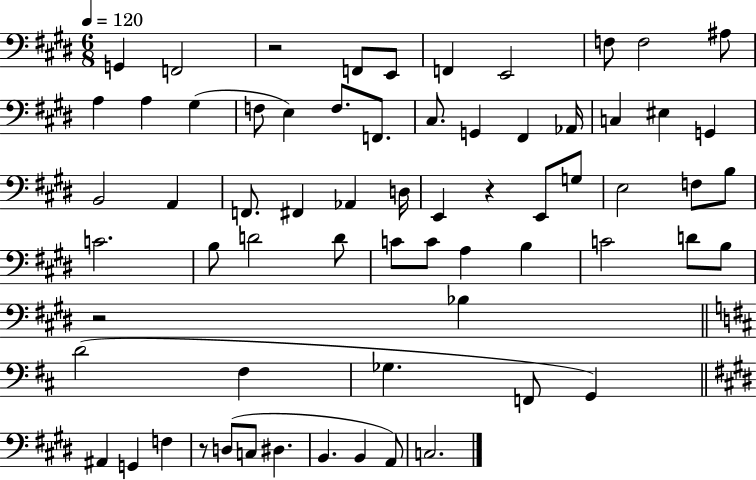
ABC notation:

X:1
T:
M:6/8
L:1/8
Q:1/4=120
K:E clef=bass
=G,,2 =F,,4 | z4 =F,, E,, | =F,,2 E,,4 | =F, =F,4 ^A, |
A,2 A,2 (G,2 | =F, E,2) =F,3/2 =F,,3/2 | C,3/2 =G,,2 F,,2 _A,,/2 | =C,2 ^E,2 =G,,2 |
B,,4 A,,2 | =F,,3/2 ^F,,2 _A,,2 =D,/2 | E,,2 z2 E,, =G, | E,4 =F, B, |
=C6 | B, =D4 =D | =C =C A,2 B,2 | =C4 =D B, |
z4 _B,2 ||
K:D clef=bass
(D4 F,2 | _G,3 =F,, =G,,2) ||
K:E clef=bass
^A,,2 =G,,2 =F,2 | z (=D, =C, ^D,3 | B,,3 B,,2 A,,) | =C,6 |]